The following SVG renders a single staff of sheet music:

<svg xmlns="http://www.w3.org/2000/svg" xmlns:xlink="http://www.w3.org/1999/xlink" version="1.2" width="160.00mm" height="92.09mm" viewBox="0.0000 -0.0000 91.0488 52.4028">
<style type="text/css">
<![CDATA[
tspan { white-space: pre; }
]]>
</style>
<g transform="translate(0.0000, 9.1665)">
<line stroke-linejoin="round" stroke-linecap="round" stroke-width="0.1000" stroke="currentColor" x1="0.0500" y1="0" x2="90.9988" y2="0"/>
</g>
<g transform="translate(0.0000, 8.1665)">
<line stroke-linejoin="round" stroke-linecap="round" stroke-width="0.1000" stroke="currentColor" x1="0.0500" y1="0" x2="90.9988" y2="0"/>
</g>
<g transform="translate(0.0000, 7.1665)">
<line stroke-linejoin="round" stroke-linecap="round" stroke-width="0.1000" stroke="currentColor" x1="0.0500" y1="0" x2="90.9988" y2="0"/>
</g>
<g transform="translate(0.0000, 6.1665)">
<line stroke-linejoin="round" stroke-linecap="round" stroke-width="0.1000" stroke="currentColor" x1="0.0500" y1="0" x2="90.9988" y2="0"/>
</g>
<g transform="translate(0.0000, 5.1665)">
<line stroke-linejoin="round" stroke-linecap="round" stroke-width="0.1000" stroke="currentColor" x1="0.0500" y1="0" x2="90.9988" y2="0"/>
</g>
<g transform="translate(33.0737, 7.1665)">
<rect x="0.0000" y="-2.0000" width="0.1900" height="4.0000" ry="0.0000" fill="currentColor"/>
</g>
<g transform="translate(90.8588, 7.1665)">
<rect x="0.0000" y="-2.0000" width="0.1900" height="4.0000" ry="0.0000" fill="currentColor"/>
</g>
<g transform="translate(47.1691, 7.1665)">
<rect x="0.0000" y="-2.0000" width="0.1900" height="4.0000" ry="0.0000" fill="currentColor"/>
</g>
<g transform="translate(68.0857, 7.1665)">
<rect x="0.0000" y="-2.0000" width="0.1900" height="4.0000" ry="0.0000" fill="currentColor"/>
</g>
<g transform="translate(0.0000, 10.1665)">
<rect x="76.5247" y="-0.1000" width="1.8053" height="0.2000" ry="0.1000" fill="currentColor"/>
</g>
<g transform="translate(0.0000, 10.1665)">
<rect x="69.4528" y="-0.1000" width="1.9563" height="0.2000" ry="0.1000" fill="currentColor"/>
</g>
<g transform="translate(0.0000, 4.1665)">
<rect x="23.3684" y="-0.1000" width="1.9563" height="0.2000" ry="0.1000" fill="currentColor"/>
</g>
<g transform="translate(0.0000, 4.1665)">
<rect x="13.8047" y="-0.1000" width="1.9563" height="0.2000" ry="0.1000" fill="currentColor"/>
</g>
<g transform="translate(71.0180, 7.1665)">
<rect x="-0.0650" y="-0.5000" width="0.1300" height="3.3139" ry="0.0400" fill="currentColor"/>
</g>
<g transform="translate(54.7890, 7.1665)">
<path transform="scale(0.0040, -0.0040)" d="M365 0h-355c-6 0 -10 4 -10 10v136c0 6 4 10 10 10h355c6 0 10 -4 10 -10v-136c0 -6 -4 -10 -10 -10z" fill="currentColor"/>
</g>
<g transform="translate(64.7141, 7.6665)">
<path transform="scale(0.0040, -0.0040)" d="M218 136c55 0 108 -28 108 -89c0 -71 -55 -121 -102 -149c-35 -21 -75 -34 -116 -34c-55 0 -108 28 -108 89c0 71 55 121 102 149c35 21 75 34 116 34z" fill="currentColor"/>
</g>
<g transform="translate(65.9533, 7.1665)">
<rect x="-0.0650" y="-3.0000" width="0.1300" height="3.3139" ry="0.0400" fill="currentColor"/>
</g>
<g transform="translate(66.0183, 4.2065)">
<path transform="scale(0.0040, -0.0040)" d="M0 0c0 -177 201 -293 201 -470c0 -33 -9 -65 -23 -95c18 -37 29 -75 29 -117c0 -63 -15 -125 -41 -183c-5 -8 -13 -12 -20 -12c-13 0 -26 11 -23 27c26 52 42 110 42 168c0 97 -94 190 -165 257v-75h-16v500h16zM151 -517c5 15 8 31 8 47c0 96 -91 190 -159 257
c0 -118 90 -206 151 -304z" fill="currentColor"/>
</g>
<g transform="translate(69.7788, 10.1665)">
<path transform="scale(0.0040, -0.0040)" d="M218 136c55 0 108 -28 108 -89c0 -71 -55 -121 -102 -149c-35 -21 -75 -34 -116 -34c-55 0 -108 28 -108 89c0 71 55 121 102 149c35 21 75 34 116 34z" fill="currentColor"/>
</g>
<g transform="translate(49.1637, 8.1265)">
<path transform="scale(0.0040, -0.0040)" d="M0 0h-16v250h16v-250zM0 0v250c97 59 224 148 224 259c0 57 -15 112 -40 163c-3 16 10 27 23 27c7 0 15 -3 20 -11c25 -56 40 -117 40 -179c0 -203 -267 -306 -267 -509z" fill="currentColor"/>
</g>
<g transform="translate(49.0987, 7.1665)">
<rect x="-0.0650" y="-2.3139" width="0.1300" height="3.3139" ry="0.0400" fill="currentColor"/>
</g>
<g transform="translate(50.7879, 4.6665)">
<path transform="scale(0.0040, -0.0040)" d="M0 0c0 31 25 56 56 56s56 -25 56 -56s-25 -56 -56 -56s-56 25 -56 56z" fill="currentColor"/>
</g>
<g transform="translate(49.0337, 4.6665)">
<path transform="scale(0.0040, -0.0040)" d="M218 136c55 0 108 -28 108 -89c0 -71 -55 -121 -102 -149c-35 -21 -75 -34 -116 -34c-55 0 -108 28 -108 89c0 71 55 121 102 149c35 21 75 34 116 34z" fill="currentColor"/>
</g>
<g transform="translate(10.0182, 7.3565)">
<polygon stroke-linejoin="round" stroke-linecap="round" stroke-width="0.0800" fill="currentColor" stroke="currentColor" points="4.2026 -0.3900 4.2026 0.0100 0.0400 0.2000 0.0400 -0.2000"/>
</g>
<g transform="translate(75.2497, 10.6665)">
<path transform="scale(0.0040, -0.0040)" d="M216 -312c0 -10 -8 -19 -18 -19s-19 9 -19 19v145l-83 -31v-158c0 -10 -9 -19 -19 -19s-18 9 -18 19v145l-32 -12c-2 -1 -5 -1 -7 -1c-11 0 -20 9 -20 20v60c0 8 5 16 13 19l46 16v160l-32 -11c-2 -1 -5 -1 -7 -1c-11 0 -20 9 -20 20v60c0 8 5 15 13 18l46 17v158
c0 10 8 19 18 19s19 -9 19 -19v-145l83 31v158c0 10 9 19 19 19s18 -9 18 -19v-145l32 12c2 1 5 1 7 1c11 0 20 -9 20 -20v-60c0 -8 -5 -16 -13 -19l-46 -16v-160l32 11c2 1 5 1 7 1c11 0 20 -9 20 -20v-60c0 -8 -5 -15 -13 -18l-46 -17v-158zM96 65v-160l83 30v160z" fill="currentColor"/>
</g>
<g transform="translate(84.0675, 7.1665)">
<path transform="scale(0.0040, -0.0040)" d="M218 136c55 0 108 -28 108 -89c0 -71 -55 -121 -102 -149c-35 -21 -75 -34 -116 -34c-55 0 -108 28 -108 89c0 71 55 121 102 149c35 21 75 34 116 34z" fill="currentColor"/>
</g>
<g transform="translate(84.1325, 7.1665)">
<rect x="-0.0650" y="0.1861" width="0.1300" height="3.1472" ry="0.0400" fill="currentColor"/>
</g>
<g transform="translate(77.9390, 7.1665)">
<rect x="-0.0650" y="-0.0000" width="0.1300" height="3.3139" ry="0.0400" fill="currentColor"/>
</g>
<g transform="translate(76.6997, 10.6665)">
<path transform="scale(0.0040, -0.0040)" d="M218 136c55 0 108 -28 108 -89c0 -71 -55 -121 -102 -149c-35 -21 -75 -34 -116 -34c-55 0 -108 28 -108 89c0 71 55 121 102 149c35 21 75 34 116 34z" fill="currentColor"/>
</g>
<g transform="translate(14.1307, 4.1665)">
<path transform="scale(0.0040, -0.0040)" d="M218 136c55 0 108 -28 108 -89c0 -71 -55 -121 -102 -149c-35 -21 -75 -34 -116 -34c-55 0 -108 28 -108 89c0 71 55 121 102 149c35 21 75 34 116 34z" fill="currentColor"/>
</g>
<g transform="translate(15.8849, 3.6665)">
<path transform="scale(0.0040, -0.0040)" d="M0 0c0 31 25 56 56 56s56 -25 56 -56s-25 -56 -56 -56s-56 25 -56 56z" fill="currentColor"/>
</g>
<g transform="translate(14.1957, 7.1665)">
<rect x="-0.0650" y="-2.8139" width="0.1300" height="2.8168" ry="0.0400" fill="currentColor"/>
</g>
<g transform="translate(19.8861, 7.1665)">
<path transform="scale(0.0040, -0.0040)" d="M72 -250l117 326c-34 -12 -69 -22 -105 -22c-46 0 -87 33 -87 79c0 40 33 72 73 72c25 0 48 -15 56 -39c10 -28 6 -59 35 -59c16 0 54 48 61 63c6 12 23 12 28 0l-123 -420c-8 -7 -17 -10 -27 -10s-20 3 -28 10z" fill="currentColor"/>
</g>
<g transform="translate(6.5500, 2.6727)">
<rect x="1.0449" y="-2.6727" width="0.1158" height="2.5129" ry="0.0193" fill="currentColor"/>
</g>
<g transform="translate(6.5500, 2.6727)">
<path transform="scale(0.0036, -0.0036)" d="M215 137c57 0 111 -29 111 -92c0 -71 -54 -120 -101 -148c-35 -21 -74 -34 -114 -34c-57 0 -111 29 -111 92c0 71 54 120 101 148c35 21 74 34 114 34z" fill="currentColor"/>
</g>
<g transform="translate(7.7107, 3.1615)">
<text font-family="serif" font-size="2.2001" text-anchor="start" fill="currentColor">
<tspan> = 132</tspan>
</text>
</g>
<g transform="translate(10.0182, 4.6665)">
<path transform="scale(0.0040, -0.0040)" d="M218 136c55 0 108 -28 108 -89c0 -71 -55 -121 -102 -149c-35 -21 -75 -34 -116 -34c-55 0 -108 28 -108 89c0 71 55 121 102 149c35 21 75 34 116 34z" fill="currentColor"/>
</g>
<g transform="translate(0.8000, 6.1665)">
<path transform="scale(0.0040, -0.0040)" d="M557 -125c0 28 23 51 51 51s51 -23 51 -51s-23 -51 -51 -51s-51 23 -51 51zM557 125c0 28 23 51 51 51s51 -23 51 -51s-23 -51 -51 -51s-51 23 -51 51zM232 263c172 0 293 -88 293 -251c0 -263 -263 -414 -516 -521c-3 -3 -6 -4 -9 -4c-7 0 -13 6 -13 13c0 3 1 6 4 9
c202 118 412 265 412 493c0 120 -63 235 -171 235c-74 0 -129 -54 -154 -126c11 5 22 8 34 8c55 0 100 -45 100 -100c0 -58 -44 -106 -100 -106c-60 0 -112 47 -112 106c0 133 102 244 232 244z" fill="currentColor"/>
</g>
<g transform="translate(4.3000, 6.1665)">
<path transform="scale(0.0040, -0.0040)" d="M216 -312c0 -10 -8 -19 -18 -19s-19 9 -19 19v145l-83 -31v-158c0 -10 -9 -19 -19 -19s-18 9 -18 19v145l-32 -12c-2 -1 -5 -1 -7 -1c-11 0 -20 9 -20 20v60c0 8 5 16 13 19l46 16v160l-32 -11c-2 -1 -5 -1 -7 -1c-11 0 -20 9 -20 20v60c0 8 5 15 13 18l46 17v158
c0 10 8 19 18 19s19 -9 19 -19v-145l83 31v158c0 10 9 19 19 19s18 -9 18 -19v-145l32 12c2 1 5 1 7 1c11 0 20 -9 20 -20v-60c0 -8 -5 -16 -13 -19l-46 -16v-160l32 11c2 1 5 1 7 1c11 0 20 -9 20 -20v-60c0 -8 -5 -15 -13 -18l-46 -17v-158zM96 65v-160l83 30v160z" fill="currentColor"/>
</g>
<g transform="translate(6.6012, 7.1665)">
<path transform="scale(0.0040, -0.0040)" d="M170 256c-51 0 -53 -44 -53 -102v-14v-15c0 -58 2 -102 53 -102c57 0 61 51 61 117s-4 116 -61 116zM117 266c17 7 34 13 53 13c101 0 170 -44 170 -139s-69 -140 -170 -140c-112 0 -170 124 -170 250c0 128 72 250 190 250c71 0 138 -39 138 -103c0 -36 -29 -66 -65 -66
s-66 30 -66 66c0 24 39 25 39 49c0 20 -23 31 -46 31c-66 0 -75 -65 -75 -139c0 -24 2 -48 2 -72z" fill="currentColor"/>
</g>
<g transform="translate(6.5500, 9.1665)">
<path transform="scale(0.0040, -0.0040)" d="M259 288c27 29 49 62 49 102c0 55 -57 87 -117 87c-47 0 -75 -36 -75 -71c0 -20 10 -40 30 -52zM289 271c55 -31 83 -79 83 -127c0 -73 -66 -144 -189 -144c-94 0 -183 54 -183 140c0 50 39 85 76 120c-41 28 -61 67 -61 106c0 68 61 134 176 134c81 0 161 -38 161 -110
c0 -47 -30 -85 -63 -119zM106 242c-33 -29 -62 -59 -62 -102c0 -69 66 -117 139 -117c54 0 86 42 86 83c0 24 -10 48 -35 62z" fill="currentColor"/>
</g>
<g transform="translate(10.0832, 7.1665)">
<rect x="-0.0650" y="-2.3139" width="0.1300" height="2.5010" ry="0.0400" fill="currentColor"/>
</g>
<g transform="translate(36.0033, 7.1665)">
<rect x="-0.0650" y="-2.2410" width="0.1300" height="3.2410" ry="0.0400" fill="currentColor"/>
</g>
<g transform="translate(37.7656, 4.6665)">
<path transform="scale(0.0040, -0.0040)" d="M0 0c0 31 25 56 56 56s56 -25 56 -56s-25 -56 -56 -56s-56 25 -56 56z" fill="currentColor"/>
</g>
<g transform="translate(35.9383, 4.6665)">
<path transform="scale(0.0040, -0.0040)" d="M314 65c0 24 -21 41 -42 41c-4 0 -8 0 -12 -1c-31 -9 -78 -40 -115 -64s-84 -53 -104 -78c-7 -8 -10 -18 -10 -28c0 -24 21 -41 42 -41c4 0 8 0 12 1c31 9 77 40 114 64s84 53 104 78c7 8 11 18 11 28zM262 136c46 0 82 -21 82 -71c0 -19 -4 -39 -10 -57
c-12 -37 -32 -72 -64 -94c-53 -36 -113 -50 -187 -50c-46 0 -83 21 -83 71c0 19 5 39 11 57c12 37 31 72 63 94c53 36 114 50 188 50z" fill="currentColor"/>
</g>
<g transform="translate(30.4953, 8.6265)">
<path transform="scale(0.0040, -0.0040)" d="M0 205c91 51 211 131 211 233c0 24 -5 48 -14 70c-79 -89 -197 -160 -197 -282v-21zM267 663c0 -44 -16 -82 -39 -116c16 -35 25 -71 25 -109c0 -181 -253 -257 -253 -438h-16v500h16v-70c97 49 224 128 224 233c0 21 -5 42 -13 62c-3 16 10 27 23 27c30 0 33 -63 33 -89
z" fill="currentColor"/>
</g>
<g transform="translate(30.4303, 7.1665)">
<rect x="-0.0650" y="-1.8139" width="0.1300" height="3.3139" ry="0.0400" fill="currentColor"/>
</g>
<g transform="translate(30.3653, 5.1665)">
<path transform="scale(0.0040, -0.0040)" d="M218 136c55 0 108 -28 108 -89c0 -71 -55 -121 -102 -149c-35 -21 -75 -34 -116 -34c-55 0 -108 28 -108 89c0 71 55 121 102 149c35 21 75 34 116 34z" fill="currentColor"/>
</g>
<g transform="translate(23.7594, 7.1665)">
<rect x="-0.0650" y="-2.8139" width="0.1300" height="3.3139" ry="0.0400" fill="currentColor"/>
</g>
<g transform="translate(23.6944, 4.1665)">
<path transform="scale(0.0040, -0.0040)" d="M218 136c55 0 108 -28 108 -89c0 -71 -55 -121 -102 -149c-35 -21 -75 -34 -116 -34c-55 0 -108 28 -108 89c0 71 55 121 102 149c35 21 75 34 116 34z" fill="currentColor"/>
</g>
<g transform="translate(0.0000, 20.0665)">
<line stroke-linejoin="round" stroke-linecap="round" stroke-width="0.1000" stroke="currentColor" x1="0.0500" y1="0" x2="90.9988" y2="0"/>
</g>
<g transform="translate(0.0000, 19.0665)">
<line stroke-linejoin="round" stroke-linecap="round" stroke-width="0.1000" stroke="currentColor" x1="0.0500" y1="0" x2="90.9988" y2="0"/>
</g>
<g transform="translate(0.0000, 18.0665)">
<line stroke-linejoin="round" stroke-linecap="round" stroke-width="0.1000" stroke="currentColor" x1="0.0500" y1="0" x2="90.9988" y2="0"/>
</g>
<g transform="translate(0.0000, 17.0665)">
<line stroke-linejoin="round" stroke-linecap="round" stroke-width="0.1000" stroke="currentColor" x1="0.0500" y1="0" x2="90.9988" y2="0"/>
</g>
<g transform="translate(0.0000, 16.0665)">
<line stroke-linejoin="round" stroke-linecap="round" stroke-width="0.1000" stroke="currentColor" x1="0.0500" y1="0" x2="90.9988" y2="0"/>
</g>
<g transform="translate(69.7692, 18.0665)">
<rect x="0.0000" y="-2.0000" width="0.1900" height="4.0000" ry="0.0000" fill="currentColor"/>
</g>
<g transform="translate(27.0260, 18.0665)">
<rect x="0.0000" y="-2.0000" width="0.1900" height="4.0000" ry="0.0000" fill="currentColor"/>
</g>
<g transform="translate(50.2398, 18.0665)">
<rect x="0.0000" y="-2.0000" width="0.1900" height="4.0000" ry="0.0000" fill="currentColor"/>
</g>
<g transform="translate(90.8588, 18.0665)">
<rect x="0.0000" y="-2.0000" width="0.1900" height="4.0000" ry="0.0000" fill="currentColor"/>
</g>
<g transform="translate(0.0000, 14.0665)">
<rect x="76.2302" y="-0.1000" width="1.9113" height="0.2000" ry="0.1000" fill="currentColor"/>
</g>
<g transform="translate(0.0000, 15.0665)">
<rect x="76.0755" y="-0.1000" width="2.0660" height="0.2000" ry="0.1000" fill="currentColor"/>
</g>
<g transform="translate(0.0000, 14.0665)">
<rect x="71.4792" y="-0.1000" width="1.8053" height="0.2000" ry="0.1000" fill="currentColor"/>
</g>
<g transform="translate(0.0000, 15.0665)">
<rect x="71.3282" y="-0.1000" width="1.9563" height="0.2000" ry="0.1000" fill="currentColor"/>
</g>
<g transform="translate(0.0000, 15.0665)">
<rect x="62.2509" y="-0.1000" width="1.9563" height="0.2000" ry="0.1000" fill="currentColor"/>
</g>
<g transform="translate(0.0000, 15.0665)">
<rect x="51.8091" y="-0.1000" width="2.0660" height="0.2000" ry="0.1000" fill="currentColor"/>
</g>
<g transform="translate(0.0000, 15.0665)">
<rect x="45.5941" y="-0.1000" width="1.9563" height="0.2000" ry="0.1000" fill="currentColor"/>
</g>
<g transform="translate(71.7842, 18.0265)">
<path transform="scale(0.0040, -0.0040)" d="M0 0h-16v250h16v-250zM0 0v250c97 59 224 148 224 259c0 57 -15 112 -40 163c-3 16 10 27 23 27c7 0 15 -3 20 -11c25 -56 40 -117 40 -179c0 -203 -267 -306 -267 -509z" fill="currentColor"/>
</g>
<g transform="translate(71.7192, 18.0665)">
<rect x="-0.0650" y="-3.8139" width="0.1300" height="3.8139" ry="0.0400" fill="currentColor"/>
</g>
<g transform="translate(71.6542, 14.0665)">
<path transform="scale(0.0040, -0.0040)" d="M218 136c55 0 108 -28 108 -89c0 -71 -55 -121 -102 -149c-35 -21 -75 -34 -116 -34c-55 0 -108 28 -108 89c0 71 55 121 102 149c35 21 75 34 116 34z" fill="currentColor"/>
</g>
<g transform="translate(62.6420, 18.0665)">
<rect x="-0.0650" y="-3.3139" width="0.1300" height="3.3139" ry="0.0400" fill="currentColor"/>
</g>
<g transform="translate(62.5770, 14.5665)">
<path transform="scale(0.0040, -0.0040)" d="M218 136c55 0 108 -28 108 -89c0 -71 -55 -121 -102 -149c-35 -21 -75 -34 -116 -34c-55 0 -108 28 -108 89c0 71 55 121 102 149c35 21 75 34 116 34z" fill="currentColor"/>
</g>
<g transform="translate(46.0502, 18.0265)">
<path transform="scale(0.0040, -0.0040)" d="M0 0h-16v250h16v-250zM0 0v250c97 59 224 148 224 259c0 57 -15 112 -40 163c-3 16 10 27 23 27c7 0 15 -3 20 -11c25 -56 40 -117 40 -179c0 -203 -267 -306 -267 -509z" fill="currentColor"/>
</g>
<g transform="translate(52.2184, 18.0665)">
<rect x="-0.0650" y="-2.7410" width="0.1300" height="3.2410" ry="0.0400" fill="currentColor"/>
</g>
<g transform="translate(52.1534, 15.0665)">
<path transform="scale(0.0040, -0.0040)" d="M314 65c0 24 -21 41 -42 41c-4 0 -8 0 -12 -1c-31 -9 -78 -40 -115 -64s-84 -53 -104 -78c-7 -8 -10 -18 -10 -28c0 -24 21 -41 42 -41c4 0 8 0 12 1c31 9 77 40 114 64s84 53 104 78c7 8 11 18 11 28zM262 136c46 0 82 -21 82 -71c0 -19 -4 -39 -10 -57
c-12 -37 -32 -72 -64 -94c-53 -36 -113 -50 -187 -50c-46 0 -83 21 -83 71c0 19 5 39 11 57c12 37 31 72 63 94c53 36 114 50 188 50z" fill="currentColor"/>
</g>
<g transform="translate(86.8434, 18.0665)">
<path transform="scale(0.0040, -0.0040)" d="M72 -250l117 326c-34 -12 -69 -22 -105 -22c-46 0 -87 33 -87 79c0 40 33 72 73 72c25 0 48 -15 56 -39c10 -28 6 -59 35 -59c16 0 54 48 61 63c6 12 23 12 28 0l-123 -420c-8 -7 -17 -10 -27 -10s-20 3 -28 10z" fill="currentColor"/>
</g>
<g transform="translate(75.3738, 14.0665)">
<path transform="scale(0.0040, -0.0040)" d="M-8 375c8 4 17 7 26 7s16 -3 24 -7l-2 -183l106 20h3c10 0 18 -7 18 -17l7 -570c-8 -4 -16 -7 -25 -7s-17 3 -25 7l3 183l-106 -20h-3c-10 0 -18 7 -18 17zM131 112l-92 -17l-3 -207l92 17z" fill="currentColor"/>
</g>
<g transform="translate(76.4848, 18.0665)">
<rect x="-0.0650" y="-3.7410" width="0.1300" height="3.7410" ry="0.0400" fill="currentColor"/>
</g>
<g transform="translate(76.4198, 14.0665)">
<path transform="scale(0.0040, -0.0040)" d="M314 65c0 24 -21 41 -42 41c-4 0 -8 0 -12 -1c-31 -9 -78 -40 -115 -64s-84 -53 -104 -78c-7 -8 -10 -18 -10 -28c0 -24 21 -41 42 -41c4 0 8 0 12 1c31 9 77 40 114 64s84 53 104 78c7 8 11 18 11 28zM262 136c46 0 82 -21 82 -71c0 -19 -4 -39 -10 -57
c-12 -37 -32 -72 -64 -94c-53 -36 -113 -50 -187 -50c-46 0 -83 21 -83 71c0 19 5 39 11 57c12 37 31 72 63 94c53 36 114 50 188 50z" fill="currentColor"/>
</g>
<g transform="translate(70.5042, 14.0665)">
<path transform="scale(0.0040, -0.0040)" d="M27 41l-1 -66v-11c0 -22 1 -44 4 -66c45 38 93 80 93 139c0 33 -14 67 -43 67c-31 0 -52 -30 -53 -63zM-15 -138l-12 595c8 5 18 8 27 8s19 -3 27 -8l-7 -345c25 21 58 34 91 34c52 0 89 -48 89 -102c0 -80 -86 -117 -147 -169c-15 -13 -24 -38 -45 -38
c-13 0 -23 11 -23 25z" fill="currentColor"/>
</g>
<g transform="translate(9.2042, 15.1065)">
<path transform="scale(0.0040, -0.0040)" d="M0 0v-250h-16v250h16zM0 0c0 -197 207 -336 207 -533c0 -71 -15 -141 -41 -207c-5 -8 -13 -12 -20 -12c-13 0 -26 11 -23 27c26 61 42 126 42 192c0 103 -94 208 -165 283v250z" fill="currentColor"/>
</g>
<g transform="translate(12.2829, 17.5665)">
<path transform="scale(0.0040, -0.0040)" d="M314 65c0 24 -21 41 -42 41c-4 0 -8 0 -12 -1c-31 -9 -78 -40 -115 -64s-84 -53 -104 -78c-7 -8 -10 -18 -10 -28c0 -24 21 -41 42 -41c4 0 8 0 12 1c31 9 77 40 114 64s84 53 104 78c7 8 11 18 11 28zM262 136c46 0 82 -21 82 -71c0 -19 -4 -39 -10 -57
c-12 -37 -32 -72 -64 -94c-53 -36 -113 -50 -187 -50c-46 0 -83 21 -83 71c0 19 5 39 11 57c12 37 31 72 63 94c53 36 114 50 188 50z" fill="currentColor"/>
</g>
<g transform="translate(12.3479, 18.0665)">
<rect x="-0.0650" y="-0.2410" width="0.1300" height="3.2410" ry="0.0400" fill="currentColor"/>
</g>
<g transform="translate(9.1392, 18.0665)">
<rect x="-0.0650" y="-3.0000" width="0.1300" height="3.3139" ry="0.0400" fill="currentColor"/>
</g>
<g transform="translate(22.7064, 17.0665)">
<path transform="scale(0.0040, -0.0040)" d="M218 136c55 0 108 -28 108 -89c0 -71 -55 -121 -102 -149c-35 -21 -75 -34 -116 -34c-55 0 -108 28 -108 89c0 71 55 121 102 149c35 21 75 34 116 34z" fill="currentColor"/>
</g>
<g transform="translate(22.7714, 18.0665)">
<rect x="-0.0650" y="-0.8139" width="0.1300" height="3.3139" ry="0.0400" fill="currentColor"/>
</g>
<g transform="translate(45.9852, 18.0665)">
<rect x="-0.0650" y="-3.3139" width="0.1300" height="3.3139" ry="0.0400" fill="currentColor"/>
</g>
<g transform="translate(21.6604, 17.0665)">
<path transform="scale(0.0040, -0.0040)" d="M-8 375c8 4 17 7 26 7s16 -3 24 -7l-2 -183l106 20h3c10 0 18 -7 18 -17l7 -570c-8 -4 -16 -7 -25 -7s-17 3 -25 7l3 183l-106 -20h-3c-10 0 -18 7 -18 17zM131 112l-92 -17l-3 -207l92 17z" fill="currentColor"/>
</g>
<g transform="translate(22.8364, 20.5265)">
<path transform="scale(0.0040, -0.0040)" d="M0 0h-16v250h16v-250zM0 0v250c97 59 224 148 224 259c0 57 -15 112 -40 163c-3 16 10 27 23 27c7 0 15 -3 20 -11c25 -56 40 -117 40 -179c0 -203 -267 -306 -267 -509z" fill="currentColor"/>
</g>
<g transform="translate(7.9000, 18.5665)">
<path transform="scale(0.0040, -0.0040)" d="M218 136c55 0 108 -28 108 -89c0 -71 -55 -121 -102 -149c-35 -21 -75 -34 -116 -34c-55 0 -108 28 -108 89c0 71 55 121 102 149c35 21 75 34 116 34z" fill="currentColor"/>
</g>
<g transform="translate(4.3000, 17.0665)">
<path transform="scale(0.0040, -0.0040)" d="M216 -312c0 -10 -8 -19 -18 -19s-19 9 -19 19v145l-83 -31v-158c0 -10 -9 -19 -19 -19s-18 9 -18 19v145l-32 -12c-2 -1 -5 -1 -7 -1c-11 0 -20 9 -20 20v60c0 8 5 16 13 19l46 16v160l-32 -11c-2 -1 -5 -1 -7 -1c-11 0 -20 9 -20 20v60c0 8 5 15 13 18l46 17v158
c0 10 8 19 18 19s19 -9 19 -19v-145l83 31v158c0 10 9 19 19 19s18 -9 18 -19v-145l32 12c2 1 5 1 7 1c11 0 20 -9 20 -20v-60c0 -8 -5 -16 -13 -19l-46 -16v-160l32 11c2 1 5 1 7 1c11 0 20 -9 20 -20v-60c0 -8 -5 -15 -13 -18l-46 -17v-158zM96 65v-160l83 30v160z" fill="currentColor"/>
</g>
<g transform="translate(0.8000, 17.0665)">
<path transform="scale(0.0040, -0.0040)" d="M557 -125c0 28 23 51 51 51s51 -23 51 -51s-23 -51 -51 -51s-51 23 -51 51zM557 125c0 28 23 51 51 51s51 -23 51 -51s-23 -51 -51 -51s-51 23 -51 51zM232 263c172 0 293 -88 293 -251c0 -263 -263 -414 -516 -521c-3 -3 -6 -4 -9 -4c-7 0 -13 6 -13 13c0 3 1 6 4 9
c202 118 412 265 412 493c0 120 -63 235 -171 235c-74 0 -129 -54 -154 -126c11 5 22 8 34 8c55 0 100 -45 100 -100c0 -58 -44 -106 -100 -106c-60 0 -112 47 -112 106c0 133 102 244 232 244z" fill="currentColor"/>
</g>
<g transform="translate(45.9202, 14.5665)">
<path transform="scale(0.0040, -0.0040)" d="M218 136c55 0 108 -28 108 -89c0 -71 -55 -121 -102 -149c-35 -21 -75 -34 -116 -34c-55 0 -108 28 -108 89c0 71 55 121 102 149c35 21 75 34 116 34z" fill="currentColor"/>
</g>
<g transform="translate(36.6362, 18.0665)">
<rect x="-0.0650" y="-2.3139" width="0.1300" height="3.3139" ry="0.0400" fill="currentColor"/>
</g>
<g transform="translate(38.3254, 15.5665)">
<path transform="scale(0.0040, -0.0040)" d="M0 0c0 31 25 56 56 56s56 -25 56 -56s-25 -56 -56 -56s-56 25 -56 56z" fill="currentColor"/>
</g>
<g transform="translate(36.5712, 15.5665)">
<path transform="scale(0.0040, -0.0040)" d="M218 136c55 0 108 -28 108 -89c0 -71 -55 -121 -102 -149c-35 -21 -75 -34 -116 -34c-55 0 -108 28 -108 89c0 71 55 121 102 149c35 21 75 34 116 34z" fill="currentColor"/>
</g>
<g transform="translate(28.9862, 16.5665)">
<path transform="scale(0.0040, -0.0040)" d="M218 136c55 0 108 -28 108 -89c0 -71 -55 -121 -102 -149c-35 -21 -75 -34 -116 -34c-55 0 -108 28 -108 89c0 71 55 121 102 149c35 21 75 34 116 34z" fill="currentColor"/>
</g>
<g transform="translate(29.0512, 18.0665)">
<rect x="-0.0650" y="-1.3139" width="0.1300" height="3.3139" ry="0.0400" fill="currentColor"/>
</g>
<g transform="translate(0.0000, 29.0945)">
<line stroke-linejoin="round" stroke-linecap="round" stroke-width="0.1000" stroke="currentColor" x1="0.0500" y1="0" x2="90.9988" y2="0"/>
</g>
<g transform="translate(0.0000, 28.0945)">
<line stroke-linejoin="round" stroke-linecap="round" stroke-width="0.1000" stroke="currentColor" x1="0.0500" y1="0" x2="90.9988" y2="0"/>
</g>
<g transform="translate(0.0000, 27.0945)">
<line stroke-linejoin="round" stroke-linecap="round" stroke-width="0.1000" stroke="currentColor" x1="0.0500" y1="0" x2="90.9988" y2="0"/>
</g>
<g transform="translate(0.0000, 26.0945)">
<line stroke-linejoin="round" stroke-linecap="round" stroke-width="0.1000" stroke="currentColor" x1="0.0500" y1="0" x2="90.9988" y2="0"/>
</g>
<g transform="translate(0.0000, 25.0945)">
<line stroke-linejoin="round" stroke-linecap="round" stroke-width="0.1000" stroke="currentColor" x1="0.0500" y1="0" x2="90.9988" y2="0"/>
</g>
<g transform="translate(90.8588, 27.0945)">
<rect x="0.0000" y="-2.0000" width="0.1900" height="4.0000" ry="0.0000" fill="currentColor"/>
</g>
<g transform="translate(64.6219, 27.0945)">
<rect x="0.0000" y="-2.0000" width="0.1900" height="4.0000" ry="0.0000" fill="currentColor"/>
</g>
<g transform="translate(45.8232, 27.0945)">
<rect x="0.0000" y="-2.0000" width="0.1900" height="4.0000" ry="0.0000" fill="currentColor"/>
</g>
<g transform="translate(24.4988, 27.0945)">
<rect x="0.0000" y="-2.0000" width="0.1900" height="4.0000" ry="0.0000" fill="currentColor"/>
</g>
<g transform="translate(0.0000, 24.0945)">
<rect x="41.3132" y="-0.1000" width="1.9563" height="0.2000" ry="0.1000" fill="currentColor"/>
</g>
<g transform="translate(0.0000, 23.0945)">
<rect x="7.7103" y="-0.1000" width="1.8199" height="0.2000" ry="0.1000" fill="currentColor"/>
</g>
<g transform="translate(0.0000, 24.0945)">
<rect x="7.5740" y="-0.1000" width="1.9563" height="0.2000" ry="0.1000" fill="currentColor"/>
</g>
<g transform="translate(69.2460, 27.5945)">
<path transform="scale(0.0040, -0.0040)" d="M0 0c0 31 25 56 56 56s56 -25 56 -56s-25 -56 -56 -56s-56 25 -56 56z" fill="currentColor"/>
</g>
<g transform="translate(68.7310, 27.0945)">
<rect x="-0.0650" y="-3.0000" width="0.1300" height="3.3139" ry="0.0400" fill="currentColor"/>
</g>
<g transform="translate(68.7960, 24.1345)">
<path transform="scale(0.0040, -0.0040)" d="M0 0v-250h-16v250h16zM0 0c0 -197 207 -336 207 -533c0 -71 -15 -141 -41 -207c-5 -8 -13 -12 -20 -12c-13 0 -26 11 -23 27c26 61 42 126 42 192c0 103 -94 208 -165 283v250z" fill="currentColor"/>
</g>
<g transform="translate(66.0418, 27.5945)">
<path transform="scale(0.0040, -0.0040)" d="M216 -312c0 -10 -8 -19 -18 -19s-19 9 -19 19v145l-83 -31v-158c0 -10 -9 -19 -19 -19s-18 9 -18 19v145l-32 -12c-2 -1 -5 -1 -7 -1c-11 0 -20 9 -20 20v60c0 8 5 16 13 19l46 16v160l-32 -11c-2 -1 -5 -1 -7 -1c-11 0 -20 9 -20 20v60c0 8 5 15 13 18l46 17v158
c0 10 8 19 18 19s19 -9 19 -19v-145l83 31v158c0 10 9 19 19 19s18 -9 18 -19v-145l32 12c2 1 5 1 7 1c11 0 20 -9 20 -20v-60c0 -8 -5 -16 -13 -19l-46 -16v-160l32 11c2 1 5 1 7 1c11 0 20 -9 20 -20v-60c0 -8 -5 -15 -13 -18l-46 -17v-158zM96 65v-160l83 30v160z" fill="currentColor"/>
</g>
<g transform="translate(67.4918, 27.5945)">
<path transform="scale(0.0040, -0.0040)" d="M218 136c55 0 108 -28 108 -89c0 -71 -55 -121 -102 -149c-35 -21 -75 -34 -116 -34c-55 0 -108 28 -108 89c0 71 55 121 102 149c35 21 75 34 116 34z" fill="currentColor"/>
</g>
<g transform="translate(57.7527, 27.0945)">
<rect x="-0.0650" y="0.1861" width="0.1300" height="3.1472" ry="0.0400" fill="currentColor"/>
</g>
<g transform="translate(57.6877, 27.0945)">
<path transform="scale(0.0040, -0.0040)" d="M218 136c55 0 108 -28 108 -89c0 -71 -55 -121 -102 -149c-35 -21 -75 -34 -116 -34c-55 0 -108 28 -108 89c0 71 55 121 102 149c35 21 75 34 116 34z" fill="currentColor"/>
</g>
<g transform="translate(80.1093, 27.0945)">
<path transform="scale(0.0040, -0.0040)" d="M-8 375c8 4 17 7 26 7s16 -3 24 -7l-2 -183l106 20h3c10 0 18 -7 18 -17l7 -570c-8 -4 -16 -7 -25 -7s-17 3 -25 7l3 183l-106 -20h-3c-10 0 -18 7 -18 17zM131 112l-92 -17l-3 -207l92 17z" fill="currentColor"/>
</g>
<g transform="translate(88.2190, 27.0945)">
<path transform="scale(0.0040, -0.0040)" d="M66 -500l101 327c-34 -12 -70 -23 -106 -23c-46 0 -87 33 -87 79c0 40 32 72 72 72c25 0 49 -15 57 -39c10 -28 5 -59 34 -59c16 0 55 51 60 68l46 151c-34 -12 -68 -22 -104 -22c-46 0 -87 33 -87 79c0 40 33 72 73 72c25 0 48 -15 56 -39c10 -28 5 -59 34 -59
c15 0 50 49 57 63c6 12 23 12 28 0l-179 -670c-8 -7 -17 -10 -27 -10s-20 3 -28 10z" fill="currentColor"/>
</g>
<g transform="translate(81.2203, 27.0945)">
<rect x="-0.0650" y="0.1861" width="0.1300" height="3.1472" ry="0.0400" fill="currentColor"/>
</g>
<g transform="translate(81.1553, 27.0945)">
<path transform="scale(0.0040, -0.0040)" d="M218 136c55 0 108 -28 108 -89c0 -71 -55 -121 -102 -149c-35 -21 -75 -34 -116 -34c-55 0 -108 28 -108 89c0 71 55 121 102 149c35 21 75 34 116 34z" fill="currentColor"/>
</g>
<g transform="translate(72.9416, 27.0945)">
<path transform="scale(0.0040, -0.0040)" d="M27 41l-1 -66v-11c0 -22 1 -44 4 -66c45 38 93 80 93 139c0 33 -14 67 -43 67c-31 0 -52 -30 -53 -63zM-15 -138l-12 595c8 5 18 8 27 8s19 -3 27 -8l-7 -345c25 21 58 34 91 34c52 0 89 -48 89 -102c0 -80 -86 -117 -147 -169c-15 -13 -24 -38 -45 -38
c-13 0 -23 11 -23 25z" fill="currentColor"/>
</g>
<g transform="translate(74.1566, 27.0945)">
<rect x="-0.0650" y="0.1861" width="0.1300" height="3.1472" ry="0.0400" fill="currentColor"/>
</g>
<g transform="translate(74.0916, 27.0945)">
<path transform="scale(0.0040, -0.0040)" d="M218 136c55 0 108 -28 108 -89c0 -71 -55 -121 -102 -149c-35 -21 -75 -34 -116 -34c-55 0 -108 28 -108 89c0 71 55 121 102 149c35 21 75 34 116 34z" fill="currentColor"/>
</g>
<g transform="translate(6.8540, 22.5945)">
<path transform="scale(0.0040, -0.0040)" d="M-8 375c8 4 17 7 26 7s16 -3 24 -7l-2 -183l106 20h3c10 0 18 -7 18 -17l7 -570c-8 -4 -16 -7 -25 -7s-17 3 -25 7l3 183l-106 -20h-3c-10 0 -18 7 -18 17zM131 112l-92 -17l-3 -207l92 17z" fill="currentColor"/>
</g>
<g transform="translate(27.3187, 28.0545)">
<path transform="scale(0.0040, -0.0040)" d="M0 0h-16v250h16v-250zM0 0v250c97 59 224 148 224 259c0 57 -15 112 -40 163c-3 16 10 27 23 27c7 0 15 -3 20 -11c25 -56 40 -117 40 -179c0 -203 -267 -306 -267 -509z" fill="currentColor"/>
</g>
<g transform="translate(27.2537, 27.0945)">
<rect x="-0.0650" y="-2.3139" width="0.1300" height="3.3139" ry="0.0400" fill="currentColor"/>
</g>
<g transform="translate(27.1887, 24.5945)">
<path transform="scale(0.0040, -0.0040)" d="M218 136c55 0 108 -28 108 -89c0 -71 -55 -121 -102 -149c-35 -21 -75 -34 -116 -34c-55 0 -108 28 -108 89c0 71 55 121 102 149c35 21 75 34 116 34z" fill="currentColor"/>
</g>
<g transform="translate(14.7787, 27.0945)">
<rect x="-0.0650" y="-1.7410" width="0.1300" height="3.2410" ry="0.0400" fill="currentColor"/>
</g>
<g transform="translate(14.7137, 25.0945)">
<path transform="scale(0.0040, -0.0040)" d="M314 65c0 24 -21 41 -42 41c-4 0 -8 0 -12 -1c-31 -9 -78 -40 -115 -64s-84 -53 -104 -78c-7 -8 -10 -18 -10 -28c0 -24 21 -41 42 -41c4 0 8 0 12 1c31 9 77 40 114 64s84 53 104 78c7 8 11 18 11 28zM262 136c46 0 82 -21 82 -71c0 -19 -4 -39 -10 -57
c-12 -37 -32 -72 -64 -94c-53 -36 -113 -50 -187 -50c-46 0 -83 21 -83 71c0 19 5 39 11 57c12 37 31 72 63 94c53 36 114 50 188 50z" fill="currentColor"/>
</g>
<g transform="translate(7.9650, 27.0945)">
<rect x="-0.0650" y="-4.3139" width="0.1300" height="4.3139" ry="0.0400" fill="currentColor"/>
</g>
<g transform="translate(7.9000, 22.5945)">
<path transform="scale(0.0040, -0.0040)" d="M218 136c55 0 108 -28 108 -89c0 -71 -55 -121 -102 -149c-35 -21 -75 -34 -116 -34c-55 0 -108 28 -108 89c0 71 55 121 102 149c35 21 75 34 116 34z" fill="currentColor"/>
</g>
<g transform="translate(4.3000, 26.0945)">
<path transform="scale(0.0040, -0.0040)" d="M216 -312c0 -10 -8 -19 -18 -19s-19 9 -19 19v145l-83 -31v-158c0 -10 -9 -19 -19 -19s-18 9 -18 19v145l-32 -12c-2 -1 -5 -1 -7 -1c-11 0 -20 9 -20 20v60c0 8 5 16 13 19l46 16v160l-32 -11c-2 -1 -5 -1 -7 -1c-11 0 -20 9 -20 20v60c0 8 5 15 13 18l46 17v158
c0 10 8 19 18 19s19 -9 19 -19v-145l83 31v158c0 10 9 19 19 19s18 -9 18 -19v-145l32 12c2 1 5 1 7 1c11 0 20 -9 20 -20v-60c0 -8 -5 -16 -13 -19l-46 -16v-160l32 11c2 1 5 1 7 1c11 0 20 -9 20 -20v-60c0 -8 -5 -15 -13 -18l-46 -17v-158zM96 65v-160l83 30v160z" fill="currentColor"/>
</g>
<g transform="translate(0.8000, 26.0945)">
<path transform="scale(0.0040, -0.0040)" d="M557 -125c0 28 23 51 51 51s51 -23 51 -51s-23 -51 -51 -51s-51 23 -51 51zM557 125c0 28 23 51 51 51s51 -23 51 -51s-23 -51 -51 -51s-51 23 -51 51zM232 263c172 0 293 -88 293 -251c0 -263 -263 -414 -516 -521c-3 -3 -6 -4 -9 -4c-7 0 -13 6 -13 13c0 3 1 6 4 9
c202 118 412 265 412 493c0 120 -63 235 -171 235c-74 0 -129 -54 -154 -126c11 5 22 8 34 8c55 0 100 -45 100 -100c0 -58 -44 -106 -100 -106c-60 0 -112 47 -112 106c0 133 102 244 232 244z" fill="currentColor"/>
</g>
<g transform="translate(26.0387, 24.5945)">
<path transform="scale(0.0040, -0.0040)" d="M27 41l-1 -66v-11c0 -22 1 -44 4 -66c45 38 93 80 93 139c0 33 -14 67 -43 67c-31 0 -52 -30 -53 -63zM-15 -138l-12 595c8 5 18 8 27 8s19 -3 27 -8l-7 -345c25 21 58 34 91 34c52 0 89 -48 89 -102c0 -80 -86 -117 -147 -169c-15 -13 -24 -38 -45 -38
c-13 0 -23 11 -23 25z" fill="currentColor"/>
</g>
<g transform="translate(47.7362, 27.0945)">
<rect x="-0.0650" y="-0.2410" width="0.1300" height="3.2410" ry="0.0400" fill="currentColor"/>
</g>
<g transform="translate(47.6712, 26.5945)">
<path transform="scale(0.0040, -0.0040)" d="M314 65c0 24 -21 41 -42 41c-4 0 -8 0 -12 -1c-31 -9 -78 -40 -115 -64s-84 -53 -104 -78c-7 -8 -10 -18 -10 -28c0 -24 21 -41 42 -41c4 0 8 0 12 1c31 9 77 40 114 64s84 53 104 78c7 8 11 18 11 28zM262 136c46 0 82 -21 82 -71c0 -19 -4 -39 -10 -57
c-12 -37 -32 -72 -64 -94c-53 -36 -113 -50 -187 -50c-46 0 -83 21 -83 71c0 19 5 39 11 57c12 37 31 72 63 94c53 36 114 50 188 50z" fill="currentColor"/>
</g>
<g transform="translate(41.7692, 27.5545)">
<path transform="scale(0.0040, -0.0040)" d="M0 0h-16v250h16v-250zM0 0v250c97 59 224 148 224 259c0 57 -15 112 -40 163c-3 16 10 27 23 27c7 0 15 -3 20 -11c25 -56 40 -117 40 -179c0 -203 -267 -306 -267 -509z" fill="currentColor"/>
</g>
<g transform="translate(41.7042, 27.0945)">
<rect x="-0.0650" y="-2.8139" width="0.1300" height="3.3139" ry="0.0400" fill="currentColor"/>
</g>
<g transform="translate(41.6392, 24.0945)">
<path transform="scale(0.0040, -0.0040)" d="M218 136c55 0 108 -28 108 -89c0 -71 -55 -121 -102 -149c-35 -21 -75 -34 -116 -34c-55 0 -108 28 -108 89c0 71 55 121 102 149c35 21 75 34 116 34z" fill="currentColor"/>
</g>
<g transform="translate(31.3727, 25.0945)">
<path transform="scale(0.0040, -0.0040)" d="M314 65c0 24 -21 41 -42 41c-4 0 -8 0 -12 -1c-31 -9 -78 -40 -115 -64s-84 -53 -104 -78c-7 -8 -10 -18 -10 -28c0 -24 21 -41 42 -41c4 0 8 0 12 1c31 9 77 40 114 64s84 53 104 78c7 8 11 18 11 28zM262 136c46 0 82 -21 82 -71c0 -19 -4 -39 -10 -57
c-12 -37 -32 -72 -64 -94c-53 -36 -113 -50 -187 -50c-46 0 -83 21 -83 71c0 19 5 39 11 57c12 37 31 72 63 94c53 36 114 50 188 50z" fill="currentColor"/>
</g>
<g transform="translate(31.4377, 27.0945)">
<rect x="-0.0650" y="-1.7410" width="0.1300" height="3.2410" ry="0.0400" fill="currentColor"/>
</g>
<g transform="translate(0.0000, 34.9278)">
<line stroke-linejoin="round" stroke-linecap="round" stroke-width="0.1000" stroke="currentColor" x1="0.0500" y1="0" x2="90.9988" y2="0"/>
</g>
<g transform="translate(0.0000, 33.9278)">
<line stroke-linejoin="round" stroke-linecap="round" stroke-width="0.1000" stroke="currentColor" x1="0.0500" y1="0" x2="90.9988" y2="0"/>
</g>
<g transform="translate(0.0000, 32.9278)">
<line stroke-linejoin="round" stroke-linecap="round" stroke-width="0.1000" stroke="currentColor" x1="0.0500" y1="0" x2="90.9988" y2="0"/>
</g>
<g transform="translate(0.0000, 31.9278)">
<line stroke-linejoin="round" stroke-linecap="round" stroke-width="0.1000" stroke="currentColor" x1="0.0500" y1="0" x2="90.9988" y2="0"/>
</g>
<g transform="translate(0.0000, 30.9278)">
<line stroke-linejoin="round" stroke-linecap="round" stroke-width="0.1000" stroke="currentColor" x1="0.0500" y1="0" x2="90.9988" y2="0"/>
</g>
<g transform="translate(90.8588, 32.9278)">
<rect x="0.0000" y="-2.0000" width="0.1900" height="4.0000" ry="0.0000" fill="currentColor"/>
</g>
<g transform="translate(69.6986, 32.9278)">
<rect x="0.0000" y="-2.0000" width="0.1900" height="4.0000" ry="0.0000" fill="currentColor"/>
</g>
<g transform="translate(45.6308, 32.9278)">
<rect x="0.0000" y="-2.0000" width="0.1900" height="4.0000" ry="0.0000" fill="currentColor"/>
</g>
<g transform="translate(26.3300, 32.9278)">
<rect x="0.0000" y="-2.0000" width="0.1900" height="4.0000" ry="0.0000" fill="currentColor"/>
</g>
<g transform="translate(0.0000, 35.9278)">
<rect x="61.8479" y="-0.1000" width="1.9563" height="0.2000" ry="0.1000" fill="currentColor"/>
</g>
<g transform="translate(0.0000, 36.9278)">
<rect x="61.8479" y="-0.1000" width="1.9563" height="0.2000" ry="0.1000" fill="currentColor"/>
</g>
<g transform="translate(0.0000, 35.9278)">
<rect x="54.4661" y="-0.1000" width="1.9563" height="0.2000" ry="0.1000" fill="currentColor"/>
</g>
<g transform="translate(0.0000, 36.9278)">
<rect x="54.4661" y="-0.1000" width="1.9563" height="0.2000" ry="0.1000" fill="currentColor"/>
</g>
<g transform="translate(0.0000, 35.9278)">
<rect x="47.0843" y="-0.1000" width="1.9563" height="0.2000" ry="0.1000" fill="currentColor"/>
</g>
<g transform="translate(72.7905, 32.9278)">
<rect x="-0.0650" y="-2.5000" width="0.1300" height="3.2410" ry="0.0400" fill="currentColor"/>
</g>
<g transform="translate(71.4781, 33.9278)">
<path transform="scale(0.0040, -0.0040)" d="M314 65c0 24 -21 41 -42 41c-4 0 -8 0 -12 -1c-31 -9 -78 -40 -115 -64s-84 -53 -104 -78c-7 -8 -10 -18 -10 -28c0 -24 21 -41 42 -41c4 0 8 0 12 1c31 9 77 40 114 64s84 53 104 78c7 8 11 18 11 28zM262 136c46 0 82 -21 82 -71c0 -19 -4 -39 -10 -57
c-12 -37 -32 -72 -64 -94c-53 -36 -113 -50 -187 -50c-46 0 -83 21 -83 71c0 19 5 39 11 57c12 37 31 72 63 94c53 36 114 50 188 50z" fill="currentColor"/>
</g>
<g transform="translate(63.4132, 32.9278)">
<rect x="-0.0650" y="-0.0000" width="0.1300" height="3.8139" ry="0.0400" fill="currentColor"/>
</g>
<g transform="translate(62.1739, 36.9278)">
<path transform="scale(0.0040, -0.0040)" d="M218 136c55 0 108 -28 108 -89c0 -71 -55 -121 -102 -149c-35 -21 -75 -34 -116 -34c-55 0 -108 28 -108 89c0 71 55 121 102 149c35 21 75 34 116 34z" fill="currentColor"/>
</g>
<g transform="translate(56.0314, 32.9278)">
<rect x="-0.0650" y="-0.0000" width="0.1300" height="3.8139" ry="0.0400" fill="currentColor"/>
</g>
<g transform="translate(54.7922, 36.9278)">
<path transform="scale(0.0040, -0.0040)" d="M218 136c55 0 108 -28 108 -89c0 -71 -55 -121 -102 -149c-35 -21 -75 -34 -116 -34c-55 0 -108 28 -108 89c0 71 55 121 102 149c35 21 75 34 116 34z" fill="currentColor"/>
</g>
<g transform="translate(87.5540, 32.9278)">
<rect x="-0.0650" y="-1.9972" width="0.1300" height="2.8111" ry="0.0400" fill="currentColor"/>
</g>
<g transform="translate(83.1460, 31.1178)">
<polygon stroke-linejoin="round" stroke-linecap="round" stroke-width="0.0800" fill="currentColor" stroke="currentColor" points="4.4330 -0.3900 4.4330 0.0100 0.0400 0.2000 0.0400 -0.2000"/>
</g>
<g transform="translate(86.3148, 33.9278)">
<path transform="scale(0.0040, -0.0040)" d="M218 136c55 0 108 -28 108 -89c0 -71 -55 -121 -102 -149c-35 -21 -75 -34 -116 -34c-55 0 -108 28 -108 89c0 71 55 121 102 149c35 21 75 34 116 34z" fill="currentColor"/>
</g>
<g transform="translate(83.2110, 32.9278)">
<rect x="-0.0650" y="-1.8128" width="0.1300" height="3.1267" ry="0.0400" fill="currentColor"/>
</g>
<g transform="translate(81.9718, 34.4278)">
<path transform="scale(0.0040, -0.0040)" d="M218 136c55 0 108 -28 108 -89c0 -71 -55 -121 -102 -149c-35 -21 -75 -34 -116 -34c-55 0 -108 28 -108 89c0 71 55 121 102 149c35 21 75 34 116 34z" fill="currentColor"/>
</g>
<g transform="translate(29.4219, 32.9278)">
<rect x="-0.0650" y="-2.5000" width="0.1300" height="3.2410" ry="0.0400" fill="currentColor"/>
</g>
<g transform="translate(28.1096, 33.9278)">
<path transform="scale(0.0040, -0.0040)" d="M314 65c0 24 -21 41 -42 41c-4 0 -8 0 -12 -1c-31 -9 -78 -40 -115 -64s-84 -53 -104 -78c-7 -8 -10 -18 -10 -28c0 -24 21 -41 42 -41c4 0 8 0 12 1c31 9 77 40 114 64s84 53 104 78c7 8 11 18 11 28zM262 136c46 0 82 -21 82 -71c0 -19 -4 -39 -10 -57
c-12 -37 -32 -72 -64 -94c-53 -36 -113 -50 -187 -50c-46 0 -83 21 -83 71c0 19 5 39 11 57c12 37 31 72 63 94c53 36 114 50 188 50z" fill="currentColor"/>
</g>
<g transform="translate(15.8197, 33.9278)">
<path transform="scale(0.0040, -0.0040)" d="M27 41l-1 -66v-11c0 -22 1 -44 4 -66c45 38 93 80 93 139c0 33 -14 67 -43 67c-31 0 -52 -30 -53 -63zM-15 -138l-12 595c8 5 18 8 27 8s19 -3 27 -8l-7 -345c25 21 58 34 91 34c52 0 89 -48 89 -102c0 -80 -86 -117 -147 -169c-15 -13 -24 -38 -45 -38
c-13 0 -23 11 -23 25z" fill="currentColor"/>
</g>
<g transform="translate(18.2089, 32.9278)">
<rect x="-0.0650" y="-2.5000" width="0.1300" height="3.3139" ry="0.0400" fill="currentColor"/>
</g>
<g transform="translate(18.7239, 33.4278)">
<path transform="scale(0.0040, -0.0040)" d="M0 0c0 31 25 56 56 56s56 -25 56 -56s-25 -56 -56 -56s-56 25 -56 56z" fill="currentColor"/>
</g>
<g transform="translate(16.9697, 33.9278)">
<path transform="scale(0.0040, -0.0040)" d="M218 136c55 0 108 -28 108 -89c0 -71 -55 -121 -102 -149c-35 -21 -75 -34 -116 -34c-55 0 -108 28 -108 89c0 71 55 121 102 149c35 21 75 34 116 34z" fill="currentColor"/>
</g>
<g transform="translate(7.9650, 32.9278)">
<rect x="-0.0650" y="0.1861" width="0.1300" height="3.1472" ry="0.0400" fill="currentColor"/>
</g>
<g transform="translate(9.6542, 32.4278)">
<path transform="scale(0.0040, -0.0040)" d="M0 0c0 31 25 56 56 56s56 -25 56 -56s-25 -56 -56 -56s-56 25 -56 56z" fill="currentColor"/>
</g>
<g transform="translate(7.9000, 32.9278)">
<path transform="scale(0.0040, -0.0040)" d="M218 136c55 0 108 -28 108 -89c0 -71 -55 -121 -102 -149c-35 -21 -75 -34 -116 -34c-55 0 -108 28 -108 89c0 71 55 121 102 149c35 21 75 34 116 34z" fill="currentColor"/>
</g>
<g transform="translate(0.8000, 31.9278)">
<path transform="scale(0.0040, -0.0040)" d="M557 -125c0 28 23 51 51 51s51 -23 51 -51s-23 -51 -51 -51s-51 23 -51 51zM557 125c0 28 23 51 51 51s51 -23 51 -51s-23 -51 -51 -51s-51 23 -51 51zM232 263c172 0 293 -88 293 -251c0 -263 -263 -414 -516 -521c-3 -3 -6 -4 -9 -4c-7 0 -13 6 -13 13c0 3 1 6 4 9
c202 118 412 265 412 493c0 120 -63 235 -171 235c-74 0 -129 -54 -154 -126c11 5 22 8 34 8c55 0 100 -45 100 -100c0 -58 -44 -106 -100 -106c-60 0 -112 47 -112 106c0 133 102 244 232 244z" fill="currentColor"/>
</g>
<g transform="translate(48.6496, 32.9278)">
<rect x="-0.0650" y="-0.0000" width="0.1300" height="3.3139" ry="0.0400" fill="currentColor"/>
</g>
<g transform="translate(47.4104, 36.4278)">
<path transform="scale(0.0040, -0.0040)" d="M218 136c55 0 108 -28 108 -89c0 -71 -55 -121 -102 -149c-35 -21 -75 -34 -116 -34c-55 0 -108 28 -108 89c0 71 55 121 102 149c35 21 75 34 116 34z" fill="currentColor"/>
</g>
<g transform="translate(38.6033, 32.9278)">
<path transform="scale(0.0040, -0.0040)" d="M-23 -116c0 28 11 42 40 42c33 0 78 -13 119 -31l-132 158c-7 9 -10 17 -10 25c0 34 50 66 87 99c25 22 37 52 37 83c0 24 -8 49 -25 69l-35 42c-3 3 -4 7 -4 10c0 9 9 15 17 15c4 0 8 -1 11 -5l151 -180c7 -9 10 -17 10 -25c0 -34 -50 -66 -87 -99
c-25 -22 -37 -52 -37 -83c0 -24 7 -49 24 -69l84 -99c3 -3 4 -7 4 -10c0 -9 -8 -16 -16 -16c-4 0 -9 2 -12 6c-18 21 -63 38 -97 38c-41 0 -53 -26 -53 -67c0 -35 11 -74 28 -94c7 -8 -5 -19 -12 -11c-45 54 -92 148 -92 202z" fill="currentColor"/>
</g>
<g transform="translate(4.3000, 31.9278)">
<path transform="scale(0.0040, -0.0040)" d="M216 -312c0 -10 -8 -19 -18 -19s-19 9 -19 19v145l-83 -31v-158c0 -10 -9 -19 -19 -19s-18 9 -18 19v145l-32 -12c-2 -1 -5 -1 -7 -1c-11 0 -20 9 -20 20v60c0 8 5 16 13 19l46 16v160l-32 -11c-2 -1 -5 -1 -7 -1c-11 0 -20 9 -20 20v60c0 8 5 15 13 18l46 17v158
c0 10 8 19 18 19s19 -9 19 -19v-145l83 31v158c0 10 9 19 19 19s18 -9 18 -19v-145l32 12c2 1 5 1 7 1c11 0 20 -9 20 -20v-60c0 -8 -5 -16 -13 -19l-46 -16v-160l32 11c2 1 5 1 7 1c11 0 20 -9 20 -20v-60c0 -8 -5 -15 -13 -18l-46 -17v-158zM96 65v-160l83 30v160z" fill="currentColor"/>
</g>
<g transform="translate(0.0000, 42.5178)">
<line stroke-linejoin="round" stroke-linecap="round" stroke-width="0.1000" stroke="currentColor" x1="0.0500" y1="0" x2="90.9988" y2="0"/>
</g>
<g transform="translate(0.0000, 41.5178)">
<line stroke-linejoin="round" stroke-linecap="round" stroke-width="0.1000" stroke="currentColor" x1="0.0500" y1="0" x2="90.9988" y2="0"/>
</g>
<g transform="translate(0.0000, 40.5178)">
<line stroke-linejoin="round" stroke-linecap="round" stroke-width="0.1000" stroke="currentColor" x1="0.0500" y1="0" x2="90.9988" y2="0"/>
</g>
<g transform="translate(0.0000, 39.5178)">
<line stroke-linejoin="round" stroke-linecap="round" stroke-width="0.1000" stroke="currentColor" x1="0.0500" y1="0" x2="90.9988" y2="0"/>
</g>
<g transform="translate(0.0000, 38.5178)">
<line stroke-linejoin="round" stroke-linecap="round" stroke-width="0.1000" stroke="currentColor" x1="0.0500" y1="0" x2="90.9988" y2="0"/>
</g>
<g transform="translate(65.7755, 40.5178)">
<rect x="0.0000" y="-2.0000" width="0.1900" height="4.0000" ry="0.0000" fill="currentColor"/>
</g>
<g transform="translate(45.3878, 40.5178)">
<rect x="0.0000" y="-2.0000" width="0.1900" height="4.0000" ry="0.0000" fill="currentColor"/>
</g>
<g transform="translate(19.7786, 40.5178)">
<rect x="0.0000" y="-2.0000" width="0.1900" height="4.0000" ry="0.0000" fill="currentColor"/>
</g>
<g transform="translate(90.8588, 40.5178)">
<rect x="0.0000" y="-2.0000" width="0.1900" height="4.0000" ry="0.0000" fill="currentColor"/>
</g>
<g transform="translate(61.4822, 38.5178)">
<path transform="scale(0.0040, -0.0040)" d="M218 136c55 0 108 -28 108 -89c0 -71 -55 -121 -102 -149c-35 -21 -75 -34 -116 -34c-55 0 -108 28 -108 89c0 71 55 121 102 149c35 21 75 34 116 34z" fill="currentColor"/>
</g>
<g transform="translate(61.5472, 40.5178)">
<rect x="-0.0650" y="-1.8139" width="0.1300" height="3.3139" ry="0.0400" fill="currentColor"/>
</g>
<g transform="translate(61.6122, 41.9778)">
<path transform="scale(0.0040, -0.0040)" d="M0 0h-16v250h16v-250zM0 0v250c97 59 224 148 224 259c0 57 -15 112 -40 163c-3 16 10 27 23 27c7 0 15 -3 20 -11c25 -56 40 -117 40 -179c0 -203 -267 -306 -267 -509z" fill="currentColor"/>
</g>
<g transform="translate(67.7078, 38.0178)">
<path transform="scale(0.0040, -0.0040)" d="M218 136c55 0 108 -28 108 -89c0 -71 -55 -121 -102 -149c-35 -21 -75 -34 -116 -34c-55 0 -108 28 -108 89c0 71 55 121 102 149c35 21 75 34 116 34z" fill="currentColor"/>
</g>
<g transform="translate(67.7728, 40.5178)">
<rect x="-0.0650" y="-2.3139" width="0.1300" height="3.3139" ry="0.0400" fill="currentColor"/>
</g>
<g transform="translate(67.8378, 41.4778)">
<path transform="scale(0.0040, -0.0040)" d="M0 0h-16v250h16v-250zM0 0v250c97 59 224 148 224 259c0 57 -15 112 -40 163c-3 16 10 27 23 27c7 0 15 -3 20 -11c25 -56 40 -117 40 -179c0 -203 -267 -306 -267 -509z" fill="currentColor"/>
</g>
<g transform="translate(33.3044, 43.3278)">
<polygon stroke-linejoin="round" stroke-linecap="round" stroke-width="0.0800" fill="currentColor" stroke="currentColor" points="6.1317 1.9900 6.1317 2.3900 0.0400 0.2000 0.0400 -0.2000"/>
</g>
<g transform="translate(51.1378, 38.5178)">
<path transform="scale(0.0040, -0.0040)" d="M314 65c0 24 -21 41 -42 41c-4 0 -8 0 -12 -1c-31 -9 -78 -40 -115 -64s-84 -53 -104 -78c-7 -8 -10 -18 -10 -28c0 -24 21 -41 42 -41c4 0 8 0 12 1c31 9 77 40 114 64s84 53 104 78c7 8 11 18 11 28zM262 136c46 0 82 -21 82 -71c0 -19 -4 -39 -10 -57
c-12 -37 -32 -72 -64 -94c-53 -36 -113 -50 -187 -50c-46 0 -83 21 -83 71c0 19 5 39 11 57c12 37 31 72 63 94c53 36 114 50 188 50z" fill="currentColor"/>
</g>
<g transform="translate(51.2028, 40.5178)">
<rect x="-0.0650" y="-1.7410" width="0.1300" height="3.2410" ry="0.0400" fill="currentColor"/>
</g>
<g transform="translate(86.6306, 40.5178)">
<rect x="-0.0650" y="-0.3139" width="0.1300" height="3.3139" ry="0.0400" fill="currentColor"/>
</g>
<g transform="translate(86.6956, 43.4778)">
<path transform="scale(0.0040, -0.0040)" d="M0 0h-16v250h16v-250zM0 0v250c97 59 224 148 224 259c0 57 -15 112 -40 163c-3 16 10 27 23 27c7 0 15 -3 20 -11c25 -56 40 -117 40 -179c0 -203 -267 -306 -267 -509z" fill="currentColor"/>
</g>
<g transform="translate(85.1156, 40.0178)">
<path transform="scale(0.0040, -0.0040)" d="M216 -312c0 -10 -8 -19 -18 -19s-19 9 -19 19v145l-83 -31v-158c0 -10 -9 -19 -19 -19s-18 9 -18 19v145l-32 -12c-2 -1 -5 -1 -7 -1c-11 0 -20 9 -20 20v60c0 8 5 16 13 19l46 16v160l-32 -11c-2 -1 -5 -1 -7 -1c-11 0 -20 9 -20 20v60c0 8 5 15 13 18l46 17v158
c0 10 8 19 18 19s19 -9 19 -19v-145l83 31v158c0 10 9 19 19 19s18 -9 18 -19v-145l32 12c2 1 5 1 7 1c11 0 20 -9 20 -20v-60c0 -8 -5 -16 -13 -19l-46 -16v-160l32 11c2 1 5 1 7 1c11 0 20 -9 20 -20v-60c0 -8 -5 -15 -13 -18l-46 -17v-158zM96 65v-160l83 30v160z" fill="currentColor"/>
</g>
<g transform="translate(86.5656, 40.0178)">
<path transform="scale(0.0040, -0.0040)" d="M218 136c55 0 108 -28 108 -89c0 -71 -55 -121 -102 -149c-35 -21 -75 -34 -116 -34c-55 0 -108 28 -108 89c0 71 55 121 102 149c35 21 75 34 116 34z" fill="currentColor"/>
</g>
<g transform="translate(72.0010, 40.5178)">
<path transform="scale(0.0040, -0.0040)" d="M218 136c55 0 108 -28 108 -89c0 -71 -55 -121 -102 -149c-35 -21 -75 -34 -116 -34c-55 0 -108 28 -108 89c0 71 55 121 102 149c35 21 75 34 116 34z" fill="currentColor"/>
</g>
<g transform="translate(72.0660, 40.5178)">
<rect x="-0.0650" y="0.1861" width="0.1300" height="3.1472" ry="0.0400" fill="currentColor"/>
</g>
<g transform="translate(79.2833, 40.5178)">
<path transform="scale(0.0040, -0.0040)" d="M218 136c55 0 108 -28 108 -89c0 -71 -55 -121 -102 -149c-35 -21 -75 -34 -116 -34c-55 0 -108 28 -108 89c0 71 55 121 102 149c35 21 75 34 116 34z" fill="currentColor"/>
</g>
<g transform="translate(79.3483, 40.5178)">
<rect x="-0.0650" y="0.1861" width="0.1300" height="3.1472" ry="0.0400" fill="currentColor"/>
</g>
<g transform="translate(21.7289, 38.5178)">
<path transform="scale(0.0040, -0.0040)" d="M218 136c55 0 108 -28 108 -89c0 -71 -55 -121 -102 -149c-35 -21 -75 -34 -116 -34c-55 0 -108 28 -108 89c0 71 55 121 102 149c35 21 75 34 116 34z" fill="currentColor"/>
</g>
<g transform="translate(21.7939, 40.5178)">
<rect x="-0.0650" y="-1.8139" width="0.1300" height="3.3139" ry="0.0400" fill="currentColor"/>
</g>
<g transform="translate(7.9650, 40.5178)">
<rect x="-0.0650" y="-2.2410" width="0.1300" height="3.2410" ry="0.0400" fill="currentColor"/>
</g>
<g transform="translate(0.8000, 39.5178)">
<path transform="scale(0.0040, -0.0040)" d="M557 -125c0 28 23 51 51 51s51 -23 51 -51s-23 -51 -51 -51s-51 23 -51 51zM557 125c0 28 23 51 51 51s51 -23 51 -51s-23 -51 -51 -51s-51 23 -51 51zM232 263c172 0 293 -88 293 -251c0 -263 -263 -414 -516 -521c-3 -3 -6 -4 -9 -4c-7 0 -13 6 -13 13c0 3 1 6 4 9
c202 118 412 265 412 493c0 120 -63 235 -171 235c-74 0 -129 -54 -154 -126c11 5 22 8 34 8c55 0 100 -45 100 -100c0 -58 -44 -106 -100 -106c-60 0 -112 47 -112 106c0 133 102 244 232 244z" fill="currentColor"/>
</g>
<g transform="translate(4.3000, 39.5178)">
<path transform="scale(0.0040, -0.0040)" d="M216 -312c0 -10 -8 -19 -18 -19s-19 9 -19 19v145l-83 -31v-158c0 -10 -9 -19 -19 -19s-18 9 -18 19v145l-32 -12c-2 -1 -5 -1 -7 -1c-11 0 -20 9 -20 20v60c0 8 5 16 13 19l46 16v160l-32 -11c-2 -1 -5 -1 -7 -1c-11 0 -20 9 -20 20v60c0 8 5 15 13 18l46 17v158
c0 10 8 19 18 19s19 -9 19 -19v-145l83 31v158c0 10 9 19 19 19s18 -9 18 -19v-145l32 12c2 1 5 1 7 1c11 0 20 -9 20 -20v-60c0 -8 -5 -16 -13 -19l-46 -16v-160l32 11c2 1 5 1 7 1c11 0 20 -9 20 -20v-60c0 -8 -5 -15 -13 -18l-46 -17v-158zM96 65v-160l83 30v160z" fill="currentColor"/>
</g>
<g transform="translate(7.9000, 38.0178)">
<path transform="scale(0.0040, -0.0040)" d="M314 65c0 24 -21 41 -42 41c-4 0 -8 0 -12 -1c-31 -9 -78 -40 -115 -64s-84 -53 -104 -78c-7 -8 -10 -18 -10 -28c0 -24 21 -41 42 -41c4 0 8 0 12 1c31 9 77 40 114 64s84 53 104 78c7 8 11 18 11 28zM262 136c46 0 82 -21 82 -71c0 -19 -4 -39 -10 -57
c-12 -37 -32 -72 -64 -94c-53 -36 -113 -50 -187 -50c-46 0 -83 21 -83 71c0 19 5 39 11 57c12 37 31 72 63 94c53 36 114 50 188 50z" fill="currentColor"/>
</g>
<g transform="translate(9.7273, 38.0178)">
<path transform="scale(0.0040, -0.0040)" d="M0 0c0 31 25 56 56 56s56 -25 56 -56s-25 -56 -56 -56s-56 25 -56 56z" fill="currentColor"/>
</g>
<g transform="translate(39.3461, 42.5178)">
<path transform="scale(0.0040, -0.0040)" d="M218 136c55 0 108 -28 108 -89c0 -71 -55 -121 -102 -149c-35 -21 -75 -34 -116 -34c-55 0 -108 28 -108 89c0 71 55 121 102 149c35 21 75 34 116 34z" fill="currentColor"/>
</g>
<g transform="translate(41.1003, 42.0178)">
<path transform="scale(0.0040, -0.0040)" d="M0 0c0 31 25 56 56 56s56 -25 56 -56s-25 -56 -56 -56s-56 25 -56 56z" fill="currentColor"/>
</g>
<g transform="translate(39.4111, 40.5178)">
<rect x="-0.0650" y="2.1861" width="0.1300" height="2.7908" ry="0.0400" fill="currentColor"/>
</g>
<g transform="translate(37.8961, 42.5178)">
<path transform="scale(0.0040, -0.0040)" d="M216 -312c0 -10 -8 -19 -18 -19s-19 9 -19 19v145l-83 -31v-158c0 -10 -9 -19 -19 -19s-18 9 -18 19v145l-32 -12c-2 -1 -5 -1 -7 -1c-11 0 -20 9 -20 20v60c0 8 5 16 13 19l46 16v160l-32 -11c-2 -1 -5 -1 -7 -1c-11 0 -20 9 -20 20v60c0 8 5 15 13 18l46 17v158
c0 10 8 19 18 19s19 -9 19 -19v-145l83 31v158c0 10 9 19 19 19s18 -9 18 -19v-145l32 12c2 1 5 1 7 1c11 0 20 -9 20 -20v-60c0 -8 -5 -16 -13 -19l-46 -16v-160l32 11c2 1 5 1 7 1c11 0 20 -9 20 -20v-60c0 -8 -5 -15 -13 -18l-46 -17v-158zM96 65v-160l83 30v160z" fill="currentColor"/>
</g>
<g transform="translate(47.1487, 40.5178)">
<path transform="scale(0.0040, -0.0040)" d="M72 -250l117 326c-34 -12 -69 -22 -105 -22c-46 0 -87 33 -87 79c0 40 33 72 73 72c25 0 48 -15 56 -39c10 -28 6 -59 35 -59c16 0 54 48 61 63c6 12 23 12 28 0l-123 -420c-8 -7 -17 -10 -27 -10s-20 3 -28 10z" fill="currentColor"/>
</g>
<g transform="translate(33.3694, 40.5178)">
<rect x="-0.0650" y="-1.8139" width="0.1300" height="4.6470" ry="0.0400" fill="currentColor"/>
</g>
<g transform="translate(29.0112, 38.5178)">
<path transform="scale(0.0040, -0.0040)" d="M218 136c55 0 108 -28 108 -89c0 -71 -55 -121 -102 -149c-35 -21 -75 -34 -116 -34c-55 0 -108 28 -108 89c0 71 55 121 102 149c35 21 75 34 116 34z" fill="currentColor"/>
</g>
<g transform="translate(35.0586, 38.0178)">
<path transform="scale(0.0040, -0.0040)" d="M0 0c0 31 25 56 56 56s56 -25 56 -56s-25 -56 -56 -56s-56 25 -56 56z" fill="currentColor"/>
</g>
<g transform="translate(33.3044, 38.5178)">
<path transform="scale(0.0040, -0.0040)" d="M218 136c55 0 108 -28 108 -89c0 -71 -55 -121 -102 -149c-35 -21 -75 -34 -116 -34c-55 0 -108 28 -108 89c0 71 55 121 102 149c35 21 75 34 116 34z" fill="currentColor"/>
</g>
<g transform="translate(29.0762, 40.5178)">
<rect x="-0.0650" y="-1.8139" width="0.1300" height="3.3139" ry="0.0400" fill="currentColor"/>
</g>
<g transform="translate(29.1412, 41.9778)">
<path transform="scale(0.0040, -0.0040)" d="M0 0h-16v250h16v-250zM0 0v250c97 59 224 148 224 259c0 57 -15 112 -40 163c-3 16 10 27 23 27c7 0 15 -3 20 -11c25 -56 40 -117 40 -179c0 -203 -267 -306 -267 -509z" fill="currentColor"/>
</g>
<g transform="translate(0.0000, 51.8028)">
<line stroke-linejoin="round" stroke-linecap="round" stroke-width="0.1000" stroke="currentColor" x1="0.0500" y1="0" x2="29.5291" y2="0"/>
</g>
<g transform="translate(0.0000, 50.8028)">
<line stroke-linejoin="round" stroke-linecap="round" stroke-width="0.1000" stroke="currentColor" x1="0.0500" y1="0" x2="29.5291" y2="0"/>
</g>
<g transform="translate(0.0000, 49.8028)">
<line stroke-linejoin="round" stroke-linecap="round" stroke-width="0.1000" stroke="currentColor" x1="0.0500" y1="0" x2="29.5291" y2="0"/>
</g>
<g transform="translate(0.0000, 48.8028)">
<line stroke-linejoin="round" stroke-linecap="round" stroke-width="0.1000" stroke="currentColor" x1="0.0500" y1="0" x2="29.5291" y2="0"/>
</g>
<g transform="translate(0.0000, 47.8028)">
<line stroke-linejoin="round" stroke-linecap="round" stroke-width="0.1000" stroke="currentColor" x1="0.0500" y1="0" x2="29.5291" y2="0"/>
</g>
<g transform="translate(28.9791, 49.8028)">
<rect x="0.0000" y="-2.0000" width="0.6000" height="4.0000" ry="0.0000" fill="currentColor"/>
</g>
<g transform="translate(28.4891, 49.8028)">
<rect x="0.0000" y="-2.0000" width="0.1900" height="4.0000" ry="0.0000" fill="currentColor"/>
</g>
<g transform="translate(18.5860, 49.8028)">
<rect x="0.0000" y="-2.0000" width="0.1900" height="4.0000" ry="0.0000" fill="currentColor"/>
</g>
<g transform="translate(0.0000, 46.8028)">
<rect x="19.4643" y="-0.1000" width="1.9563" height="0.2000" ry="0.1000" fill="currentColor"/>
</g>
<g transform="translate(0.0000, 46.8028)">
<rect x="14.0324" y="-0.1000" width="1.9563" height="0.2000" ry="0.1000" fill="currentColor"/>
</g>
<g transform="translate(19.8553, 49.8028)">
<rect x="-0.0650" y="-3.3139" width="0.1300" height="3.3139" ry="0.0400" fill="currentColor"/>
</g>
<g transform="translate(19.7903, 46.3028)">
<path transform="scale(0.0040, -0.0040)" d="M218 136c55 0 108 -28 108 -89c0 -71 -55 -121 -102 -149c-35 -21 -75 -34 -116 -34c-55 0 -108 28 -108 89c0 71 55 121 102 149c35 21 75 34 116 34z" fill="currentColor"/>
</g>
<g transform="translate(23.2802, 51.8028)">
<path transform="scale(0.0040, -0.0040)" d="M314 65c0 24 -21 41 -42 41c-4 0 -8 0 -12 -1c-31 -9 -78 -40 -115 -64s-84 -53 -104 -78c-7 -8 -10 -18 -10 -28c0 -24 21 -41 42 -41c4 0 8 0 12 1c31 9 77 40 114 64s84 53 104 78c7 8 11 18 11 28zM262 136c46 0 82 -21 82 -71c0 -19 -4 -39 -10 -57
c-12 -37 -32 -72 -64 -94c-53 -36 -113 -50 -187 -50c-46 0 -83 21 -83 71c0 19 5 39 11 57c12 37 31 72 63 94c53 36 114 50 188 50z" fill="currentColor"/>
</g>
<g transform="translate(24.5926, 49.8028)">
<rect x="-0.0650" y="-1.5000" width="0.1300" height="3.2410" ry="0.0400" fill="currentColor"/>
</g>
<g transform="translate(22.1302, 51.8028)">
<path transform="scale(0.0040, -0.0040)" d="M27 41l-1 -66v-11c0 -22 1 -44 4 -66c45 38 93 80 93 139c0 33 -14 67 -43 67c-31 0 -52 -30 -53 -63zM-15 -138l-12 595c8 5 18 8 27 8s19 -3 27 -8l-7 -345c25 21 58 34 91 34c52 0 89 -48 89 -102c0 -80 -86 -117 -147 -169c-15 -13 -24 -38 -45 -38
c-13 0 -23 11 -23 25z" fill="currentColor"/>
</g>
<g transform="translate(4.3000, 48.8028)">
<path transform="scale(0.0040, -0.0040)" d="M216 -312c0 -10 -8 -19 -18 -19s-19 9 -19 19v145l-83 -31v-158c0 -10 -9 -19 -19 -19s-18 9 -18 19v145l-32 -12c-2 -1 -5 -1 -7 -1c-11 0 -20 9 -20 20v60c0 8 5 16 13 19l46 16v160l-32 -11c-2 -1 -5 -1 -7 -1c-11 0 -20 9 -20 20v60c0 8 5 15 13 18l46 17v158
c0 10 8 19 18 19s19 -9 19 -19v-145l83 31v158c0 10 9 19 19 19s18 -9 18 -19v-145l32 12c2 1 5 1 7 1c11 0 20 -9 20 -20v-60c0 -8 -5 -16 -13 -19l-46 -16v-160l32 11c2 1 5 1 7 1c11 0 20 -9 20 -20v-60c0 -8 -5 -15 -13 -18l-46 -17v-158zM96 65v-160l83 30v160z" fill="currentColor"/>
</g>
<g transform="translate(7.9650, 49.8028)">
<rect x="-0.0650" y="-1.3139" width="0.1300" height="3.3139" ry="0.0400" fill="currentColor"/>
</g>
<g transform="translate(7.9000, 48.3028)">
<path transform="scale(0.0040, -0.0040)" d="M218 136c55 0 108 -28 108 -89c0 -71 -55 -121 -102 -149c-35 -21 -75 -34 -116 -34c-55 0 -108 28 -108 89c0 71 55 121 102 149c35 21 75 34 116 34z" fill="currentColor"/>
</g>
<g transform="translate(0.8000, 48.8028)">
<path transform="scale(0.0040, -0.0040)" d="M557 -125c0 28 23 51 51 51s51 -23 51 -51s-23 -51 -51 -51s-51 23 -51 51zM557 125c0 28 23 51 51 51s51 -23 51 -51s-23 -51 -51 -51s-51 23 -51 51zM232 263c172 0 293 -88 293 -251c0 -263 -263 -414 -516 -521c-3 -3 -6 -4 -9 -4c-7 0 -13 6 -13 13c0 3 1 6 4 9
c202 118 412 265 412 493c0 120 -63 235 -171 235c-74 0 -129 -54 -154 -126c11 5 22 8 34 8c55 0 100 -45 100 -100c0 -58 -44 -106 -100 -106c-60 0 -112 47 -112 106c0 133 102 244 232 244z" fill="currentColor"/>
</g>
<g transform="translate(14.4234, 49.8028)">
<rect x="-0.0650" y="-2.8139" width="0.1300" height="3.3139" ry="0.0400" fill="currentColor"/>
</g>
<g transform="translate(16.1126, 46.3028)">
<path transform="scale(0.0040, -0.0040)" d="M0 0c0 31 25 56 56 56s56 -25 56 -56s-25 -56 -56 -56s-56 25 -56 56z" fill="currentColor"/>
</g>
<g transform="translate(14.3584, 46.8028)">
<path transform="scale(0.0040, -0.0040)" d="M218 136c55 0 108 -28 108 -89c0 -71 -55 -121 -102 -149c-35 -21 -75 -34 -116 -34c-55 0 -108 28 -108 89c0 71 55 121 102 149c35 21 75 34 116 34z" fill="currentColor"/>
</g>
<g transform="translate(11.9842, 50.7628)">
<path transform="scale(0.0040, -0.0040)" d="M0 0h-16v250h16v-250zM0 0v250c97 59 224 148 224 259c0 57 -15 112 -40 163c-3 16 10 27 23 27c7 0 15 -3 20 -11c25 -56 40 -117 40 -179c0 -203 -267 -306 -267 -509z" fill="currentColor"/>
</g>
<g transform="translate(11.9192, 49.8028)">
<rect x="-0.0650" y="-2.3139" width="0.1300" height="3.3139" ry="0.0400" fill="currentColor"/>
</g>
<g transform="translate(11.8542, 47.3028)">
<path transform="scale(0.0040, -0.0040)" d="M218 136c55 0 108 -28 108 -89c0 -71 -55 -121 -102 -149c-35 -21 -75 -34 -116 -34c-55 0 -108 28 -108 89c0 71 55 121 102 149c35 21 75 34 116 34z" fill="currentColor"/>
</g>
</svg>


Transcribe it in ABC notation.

X:1
T:
M:6/8
L:1/8
Q:1/4=132
K:G clef=bass
B, C3/2 z C2 A,/2 | B,6 | B,3/2 z4 C,/2 | E,,2 ^D,,2 =D,2 |
C, E,4 =F, | G,2 B,3 D | C4 D2 | _E =E4 z |
=F2 A,4 | _B, A,4 C | E,4 D,2 | ^C,3/2 _D,2 =D,2 z/2 |
D,3 _B,,3 | B,,4 z2 | D,,2 C,,2 C,,2 | B,,4 A,, B,, |
B,6 | A,2 A, A,3/2 ^G,,3/2 | z A,4 A, | B, D,2 D,2 ^E, |
G,2 B, C3 | D2 _G,,4 |]